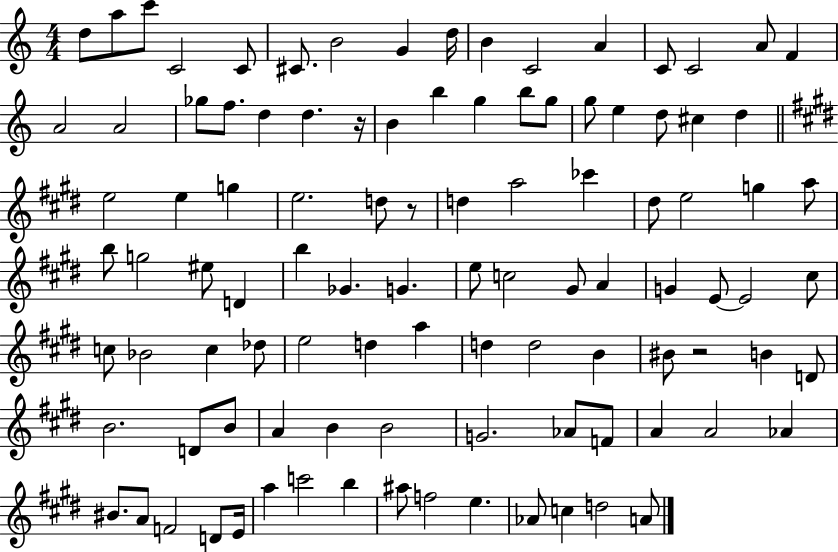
{
  \clef treble
  \numericTimeSignature
  \time 4/4
  \key c \major
  d''8 a''8 c'''8 c'2 c'8 | cis'8. b'2 g'4 d''16 | b'4 c'2 a'4 | c'8 c'2 a'8 f'4 | \break a'2 a'2 | ges''8 f''8. d''4 d''4. r16 | b'4 b''4 g''4 b''8 g''8 | g''8 e''4 d''8 cis''4 d''4 | \break \bar "||" \break \key e \major e''2 e''4 g''4 | e''2. d''8 r8 | d''4 a''2 ces'''4 | dis''8 e''2 g''4 a''8 | \break b''8 g''2 eis''8 d'4 | b''4 ges'4. g'4. | e''8 c''2 gis'8 a'4 | g'4 e'8~ e'2 cis''8 | \break c''8 bes'2 c''4 des''8 | e''2 d''4 a''4 | d''4 d''2 b'4 | bis'8 r2 b'4 d'8 | \break b'2. d'8 b'8 | a'4 b'4 b'2 | g'2. aes'8 f'8 | a'4 a'2 aes'4 | \break bis'8. a'8 f'2 d'8 e'16 | a''4 c'''2 b''4 | ais''8 f''2 e''4. | aes'8 c''4 d''2 a'8 | \break \bar "|."
}